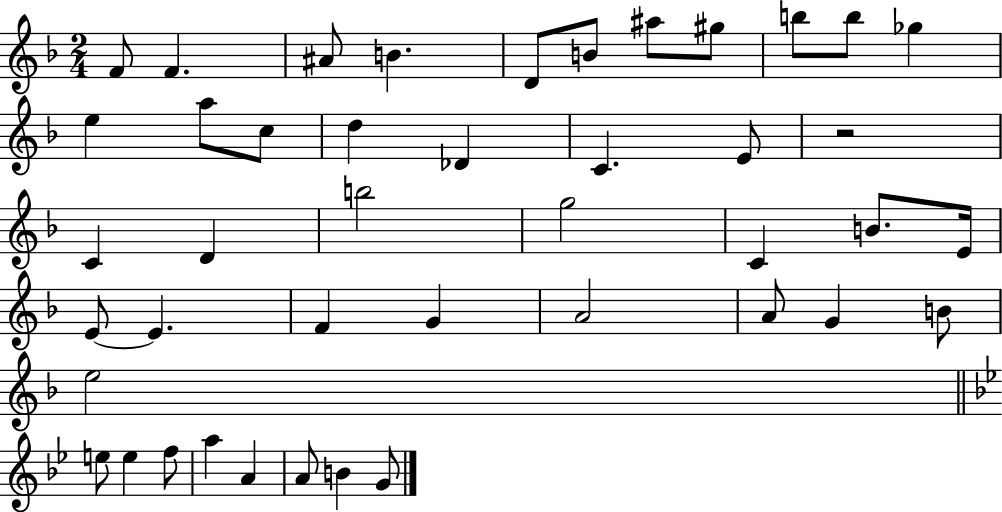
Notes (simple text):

F4/e F4/q. A#4/e B4/q. D4/e B4/e A#5/e G#5/e B5/e B5/e Gb5/q E5/q A5/e C5/e D5/q Db4/q C4/q. E4/e R/h C4/q D4/q B5/h G5/h C4/q B4/e. E4/s E4/e E4/q. F4/q G4/q A4/h A4/e G4/q B4/e E5/h E5/e E5/q F5/e A5/q A4/q A4/e B4/q G4/e